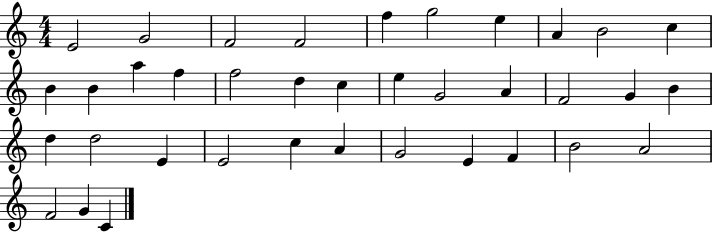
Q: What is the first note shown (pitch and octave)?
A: E4